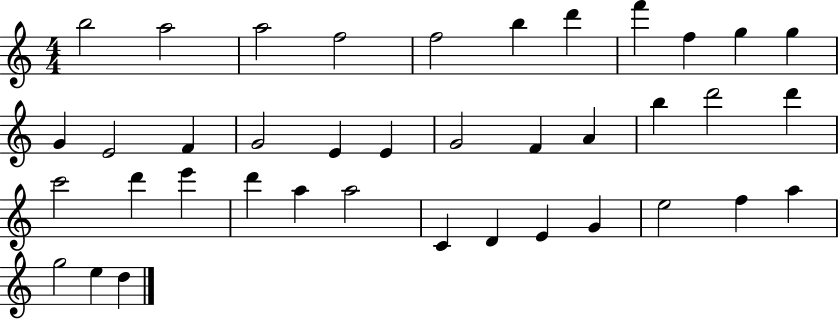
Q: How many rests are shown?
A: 0